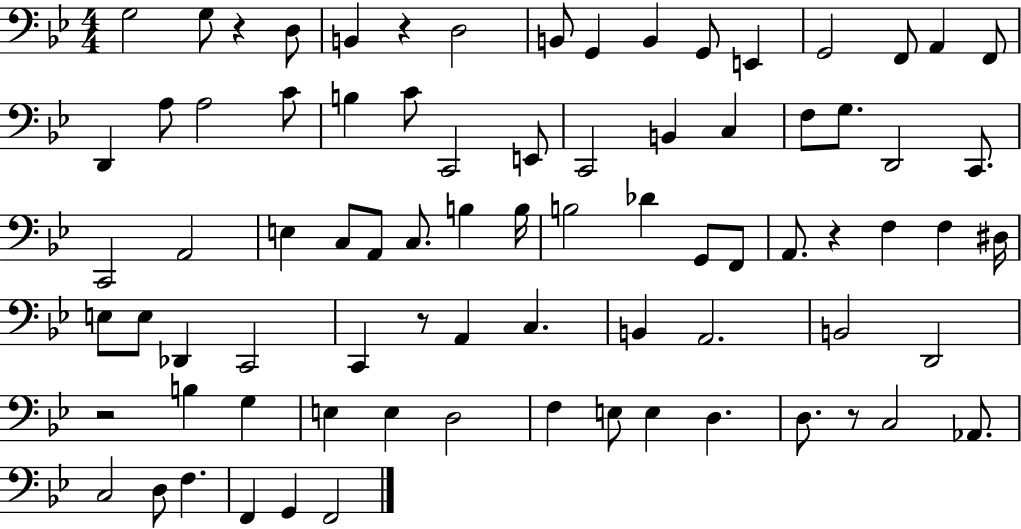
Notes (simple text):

G3/h G3/e R/q D3/e B2/q R/q D3/h B2/e G2/q B2/q G2/e E2/q G2/h F2/e A2/q F2/e D2/q A3/e A3/h C4/e B3/q C4/e C2/h E2/e C2/h B2/q C3/q F3/e G3/e. D2/h C2/e. C2/h A2/h E3/q C3/e A2/e C3/e. B3/q B3/s B3/h Db4/q G2/e F2/e A2/e. R/q F3/q F3/q D#3/s E3/e E3/e Db2/q C2/h C2/q R/e A2/q C3/q. B2/q A2/h. B2/h D2/h R/h B3/q G3/q E3/q E3/q D3/h F3/q E3/e E3/q D3/q. D3/e. R/e C3/h Ab2/e. C3/h D3/e F3/q. F2/q G2/q F2/h